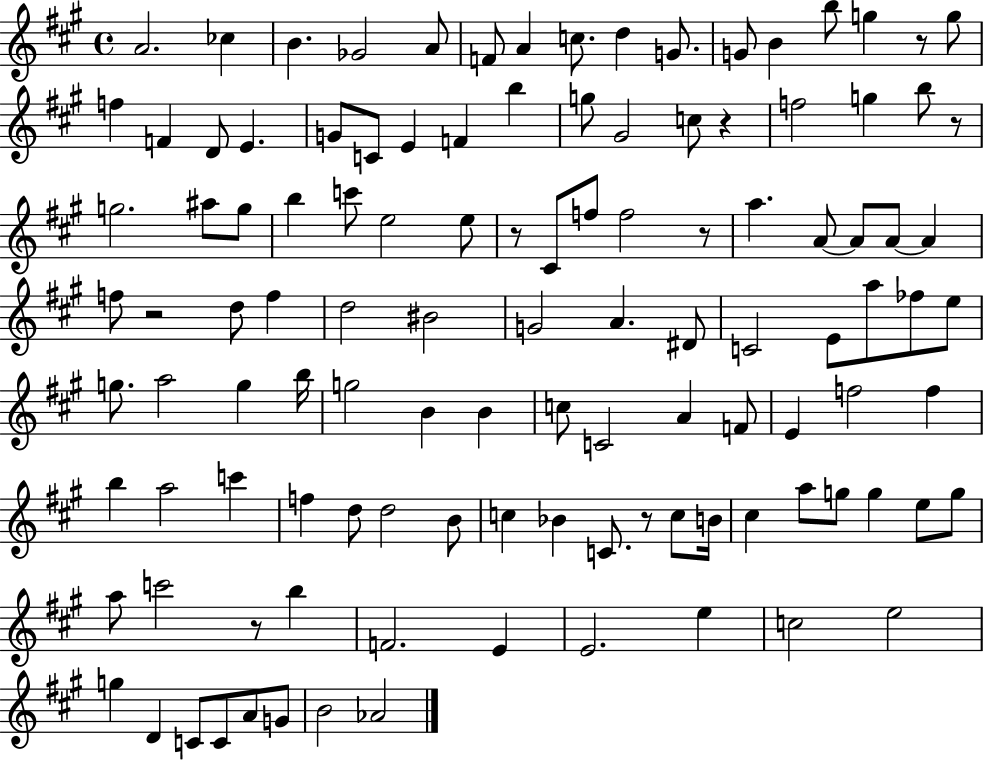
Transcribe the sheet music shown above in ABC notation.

X:1
T:
M:C
L:1/8
K:A
A6 _c2 | B3 _G4 A | =F A2 =c3/2 d2 =G3/2 | =G B2 b =g2 z =g |
=f2 =F2 D E3 | =G =C E2 =F2 b2 | =g ^G4 =c z2 | =f4 =g2 b z |
=g6 ^a =g | b2 =c' e4 e | z C =f =f4 z | a3 A- A A- A2 |
=f z4 d =f2 | d4 ^B4 | =G4 A3 ^D | =C4 E a _f e |
=g3/2 a4 =g2 b/2 | =g4 B2 B2 | =c =C4 A2 =F | E2 =f4 =f2 |
b2 a4 =c'2 | =f2 d d4 B | =c2 _B2 =C3/2 z =c =B/2 | c2 a =g =g2 e =g |
a =c'4 z b2 | =F6 E2 | E6 e2 | =c4 e4 |
=g2 D2 =C =C A =G | B4 _A4 |]